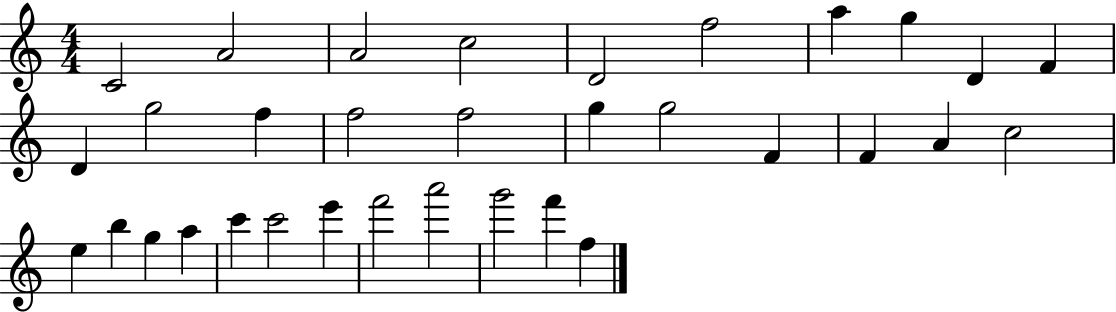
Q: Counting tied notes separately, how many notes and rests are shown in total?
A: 33